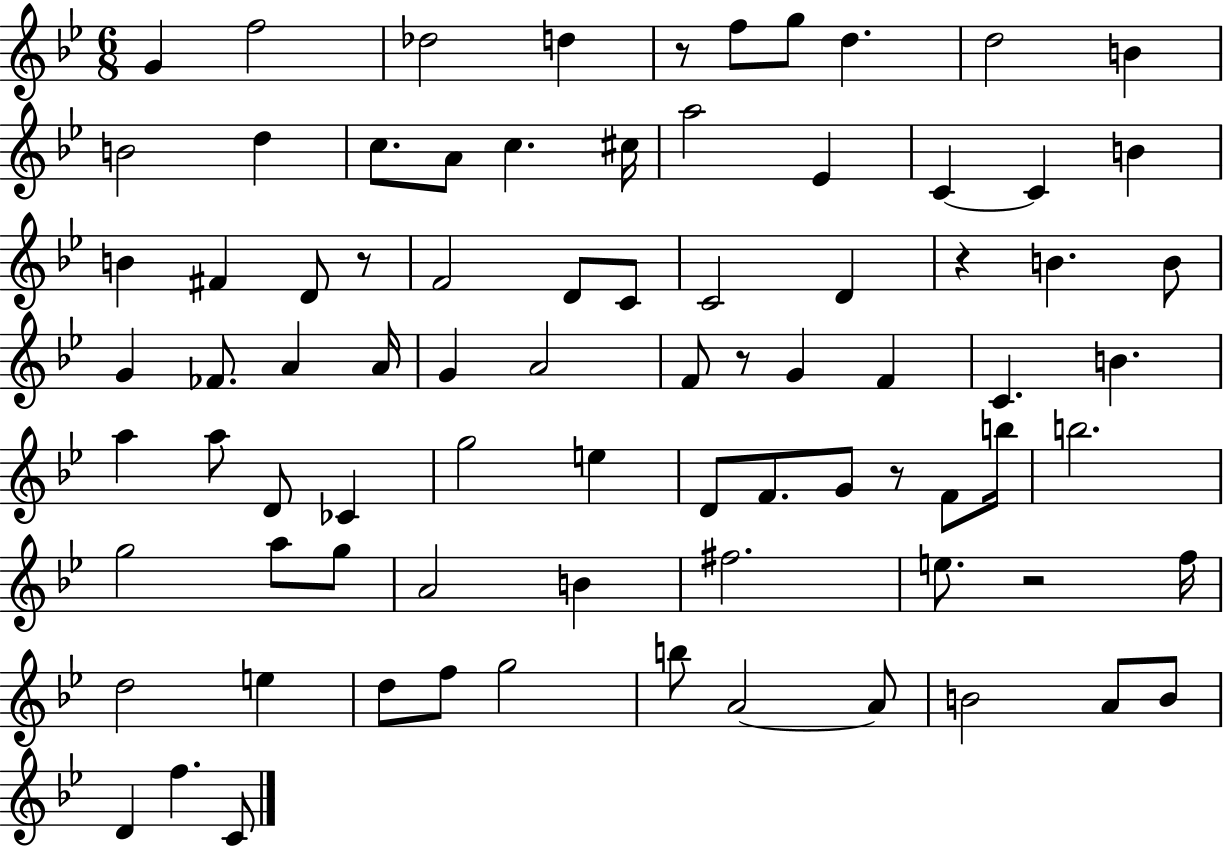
{
  \clef treble
  \numericTimeSignature
  \time 6/8
  \key bes \major
  g'4 f''2 | des''2 d''4 | r8 f''8 g''8 d''4. | d''2 b'4 | \break b'2 d''4 | c''8. a'8 c''4. cis''16 | a''2 ees'4 | c'4~ c'4 b'4 | \break b'4 fis'4 d'8 r8 | f'2 d'8 c'8 | c'2 d'4 | r4 b'4. b'8 | \break g'4 fes'8. a'4 a'16 | g'4 a'2 | f'8 r8 g'4 f'4 | c'4. b'4. | \break a''4 a''8 d'8 ces'4 | g''2 e''4 | d'8 f'8. g'8 r8 f'8 b''16 | b''2. | \break g''2 a''8 g''8 | a'2 b'4 | fis''2. | e''8. r2 f''16 | \break d''2 e''4 | d''8 f''8 g''2 | b''8 a'2~ a'8 | b'2 a'8 b'8 | \break d'4 f''4. c'8 | \bar "|."
}